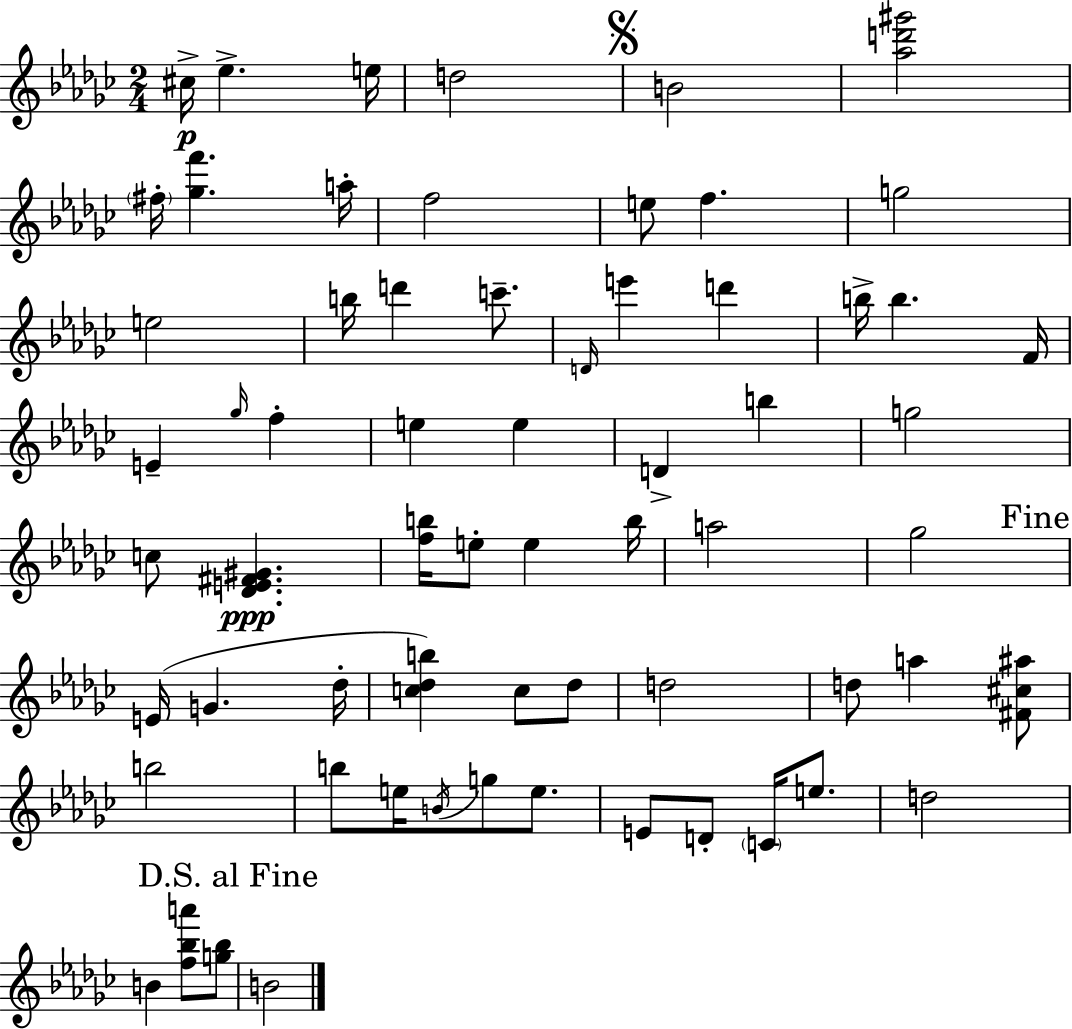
C#5/s Eb5/q. E5/s D5/h B4/h [Ab5,D6,G#6]/h F#5/s [Gb5,F6]/q. A5/s F5/h E5/e F5/q. G5/h E5/h B5/s D6/q C6/e. {D4/s} E6/q D6/q B5/s B5/q. F4/s E4/q {Gb5/s} F5/q E5/q E5/q D4/q B5/q G5/h C5/e [Db4,E4,F#4,G#4]/q. [F5,B5]/s E5/e E5/q B5/s A5/h Gb5/h E4/s G4/q. Db5/s [C5,Db5,B5]/q C5/e Db5/e D5/h D5/e A5/q [F#4,C#5,A#5]/e B5/h B5/e E5/s {B4/s} G5/e E5/e. E4/e D4/e C4/s E5/e. D5/h B4/q [F5,Bb5,A6]/e [G5,Bb5]/e B4/h